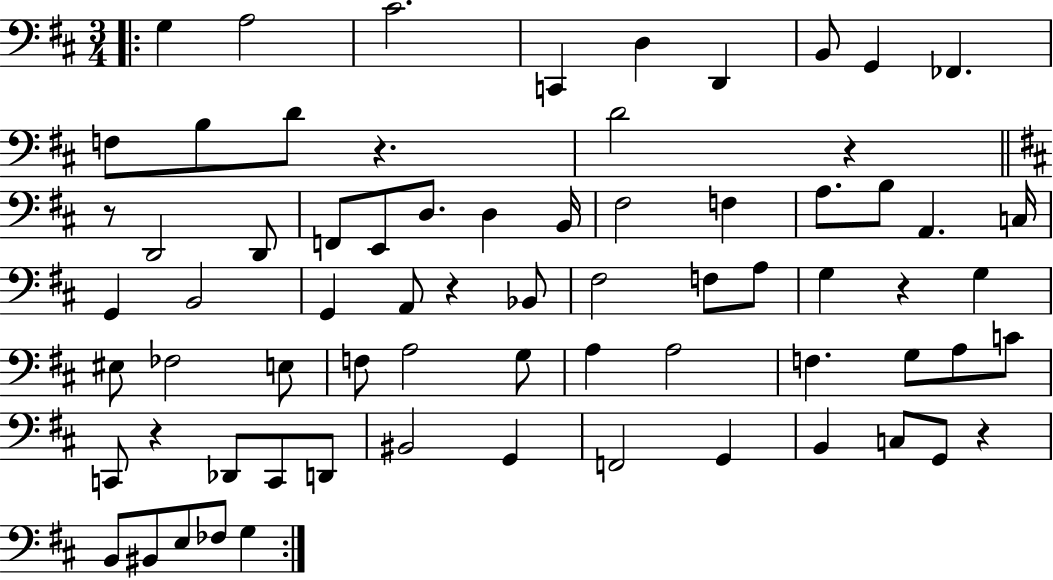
{
  \clef bass
  \numericTimeSignature
  \time 3/4
  \key d \major
  \repeat volta 2 { \bar ".|:" g4 a2 | cis'2. | c,4 d4 d,4 | b,8 g,4 fes,4. | \break f8 b8 d'8 r4. | d'2 r4 | \bar "||" \break \key d \major r8 d,2 d,8 | f,8 e,8 d8. d4 b,16 | fis2 f4 | a8. b8 a,4. c16 | \break g,4 b,2 | g,4 a,8 r4 bes,8 | fis2 f8 a8 | g4 r4 g4 | \break eis8 fes2 e8 | f8 a2 g8 | a4 a2 | f4. g8 a8 c'8 | \break c,8 r4 des,8 c,8 d,8 | bis,2 g,4 | f,2 g,4 | b,4 c8 g,8 r4 | \break b,8 bis,8 e8 fes8 g4 | }
}